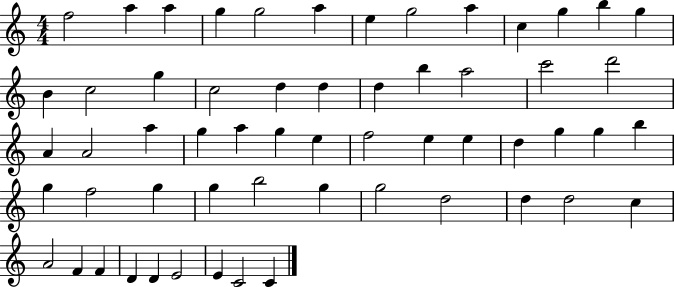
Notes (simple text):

F5/h A5/q A5/q G5/q G5/h A5/q E5/q G5/h A5/q C5/q G5/q B5/q G5/q B4/q C5/h G5/q C5/h D5/q D5/q D5/q B5/q A5/h C6/h D6/h A4/q A4/h A5/q G5/q A5/q G5/q E5/q F5/h E5/q E5/q D5/q G5/q G5/q B5/q G5/q F5/h G5/q G5/q B5/h G5/q G5/h D5/h D5/q D5/h C5/q A4/h F4/q F4/q D4/q D4/q E4/h E4/q C4/h C4/q